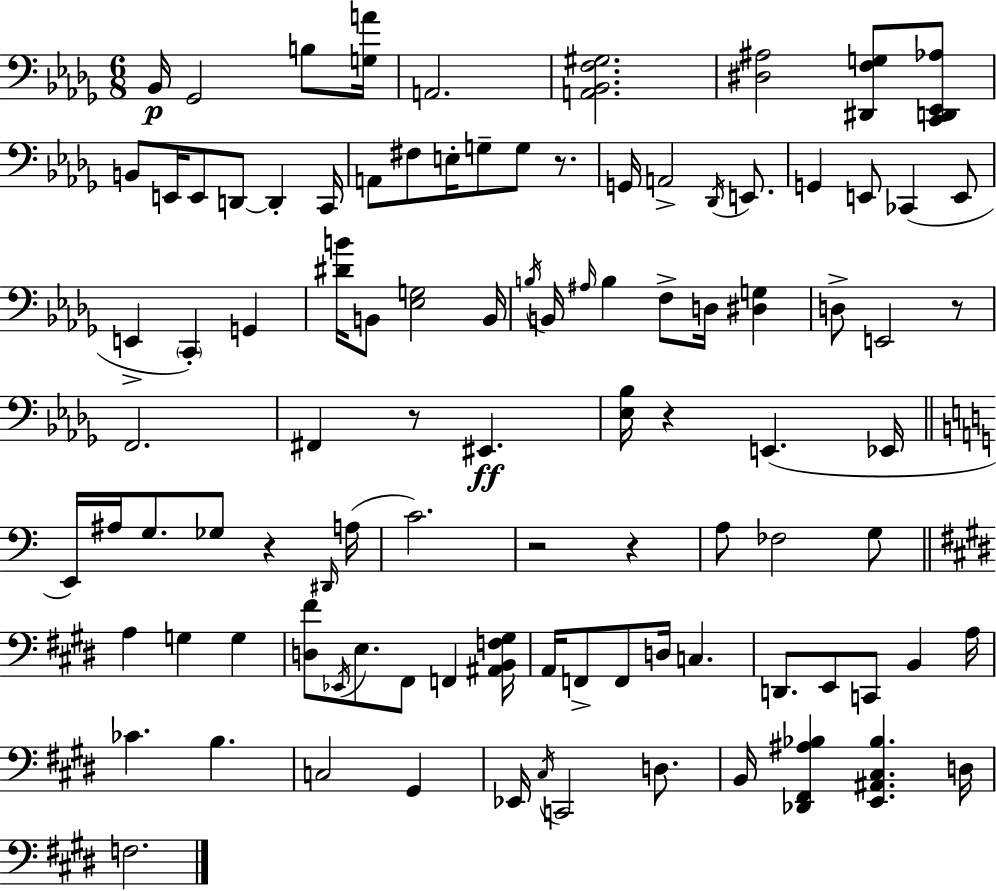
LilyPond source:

{
  \clef bass
  \numericTimeSignature
  \time 6/8
  \key bes \minor
  bes,16\p ges,2 b8 <g a'>16 | a,2. | <a, bes, f gis>2. | <dis ais>2 <dis, f g>8 <c, d, ees, aes>8 | \break b,8 e,16 e,8 d,8~ d,4-. c,16 | a,8 fis8 e16-. g8-- g8 r8. | g,16 a,2-> \acciaccatura { des,16 } e,8. | g,4 e,8 ces,4( e,8 | \break e,4-> \parenthesize c,4-.) g,4 | <dis' b'>16 b,8 <ees g>2 b,16 | \acciaccatura { b16 } b,16 \grace { ais16 } b4 f8-> d16 <dis g>4 | d8-> e,2 r8 | \break f,2. | fis,4 r8 eis,4.\ff | <ees bes>16 r4 e,4.( ees,16 | \bar "||" \break \key c \major e,16) ais16 g8. ges8 r4 \grace { dis,16 }( a16 | c'2.) | r2 r4 | a8 fes2 g8 | \break \bar "||" \break \key e \major a4 g4 g4 | <d fis'>8 \acciaccatura { ees,16 } e8. fis,8 f,4 <ais, b, f gis>16 | a,16 f,8-> f,8 d16 c4. | d,8. e,8 c,8 b,4 a16 | \break ces'4. b4. | c2 gis,4 | ees,16 \acciaccatura { cis16 } c,2 d8. | b,16 <des, fis, ais bes>4 <e, ais, cis bes>4. d16 | \break f2. | \bar "|."
}